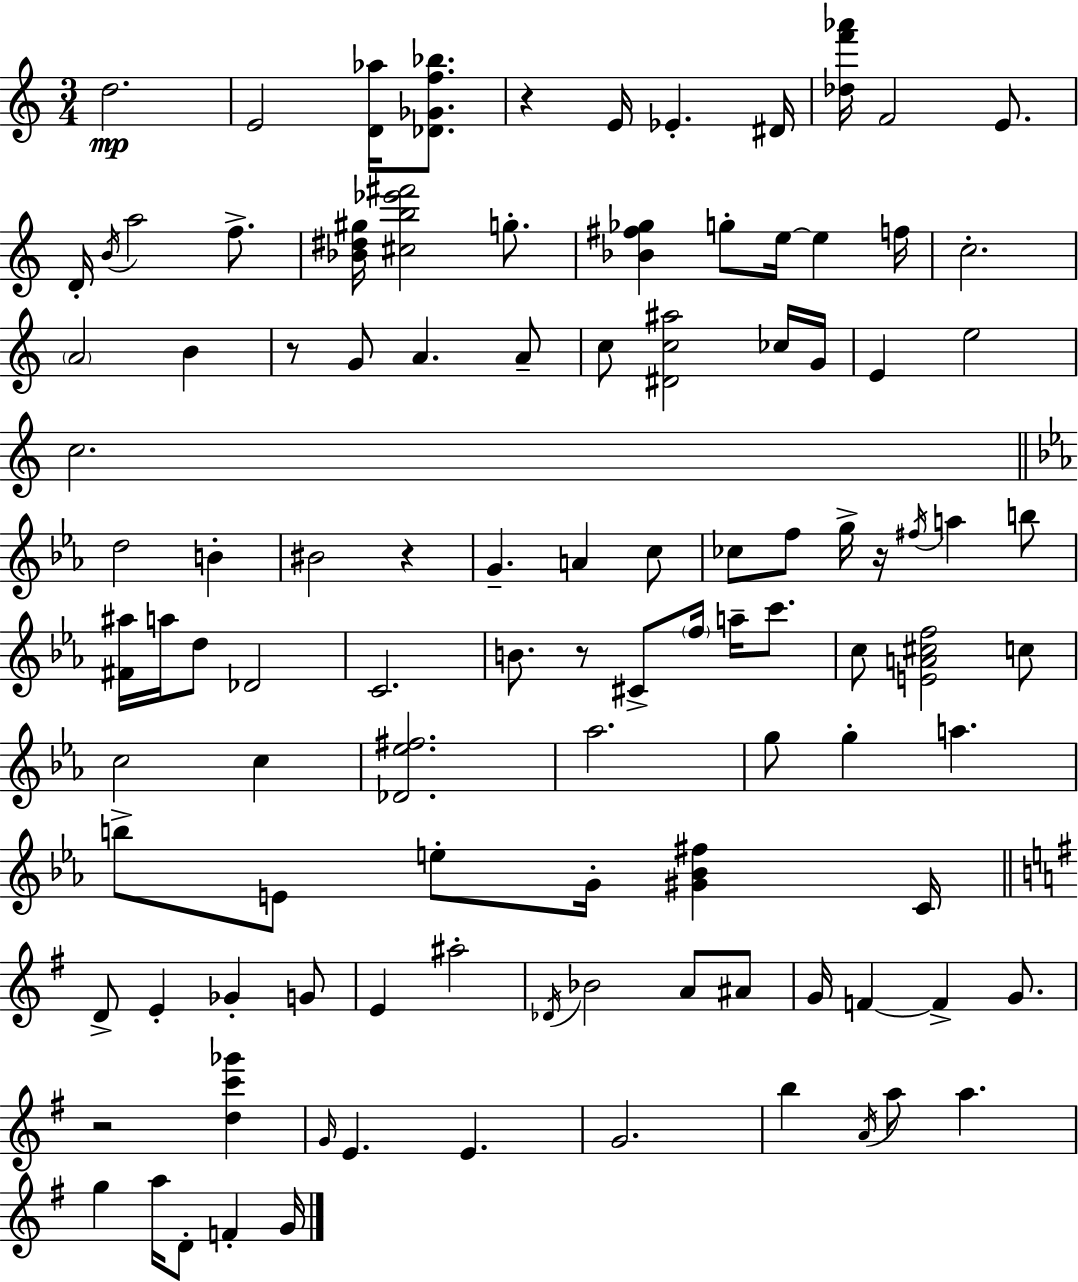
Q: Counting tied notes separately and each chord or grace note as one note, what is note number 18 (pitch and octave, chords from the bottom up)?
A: [Bb4,F#5,Gb5]